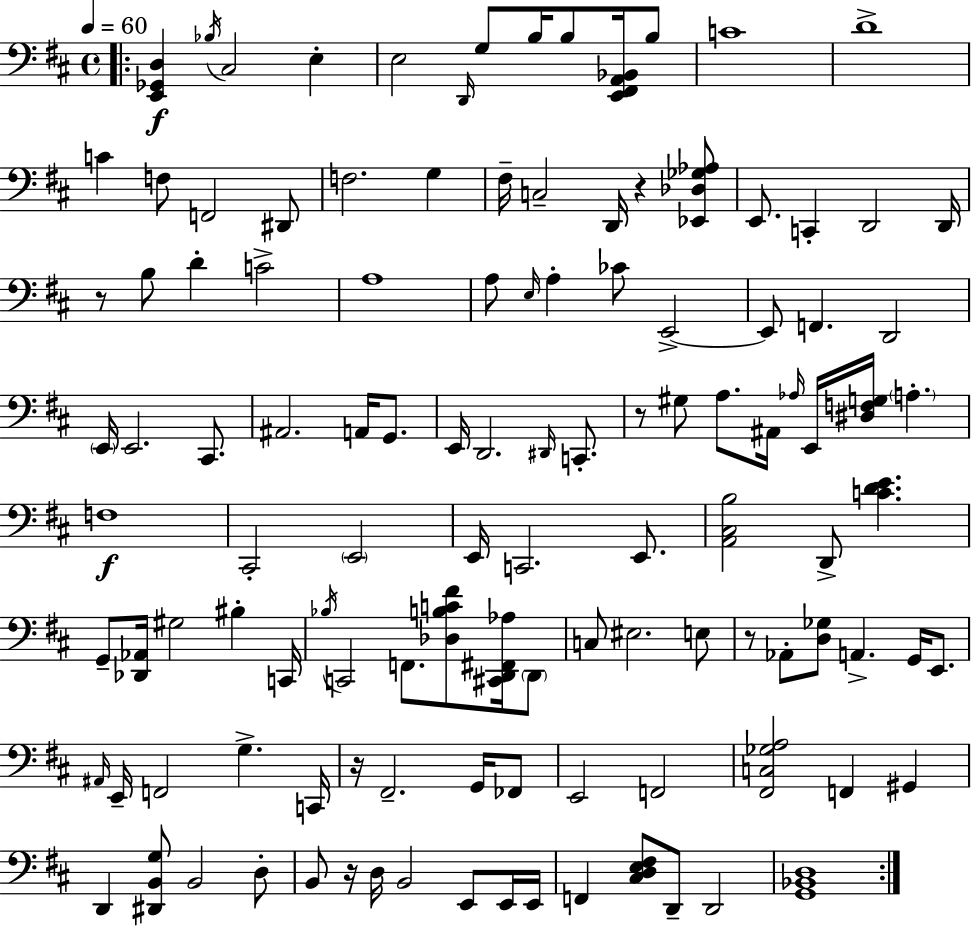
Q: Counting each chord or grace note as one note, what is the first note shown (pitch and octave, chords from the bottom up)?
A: [E2,Gb2,D3]